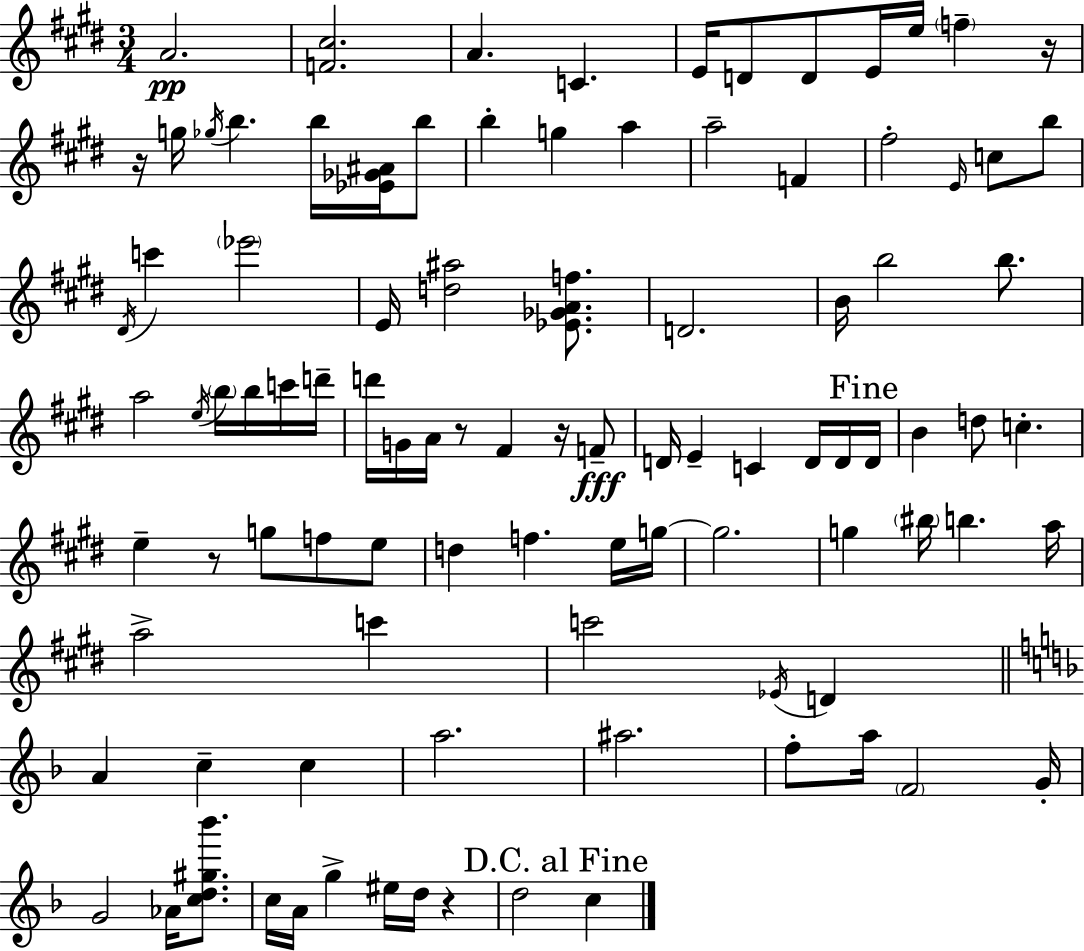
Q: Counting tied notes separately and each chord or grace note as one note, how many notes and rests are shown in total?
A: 98